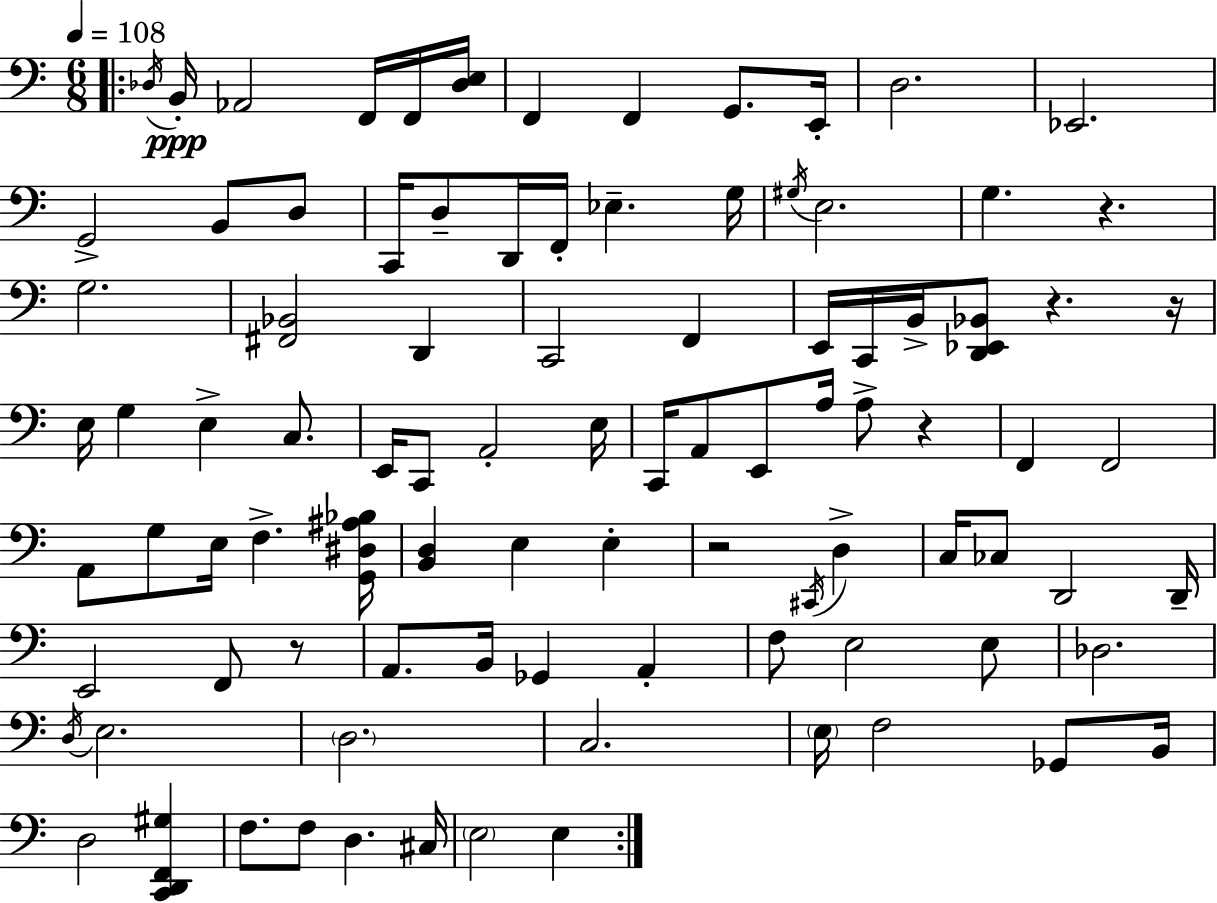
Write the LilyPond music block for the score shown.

{
  \clef bass
  \numericTimeSignature
  \time 6/8
  \key c \major
  \tempo 4 = 108
  \repeat volta 2 { \bar ".|:" \acciaccatura { des16 }\ppp b,16-. aes,2 f,16 f,16 <des e>16 | f,4 f,4 g,8. e,16-. | d2. | ees,2. | \break g,2-> b,8 d8 | c,16 d8-- d,16 f,16-. ees4.-- g16 | \acciaccatura { gis16 } e2. | g4. r4. | \break g2. | <fis, bes,>2 d,4 | c,2 f,4 | e,16 c,16 b,16-> <d, ees, bes,>8 r4. r16 | \break e16 g4 e4-> c8. | e,16 c,8 a,2-. e16 | c,16 a,8 e,8 a16 a8-> r4 | f,4 f,2 | \break a,8 g8 e16 f4.-> <g, dis ais bes>16 | <b, d>4 e4 e4-. | r2 \acciaccatura { cis,16 } d4-> | c16 ces8 d,2 d,16-- | \break e,2 f,8 r8 | a,8. b,16 ges,4 a,4-. | f8 e2 e8 | des2. | \break \acciaccatura { d16 } e2. | \parenthesize d2. | c2. | \parenthesize e16 f2 ges,8 b,16 | \break d2 <c, d, f, gis>4 | f8. f8 d4. cis16 | \parenthesize e2 e4 | }
}